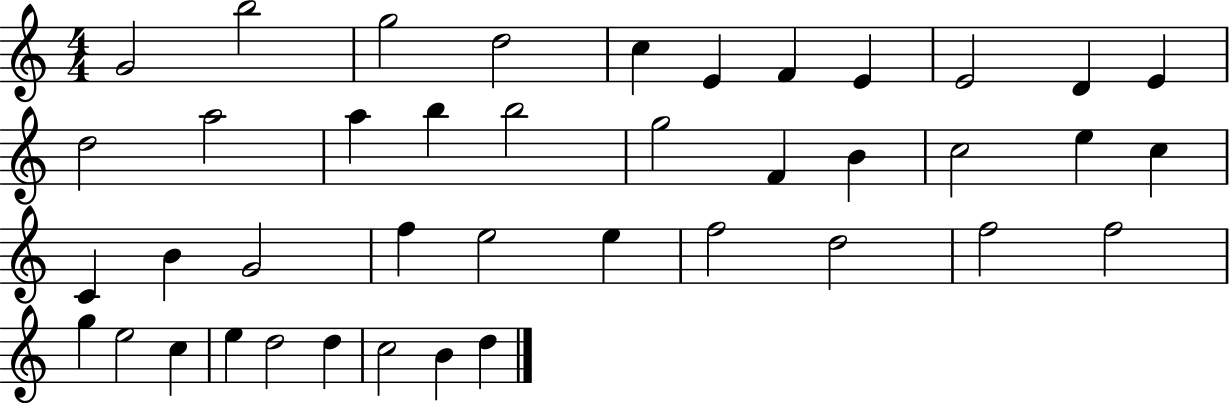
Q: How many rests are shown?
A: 0